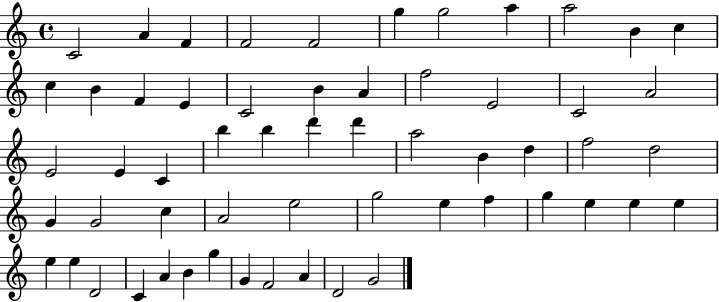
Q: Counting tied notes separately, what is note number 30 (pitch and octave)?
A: A5